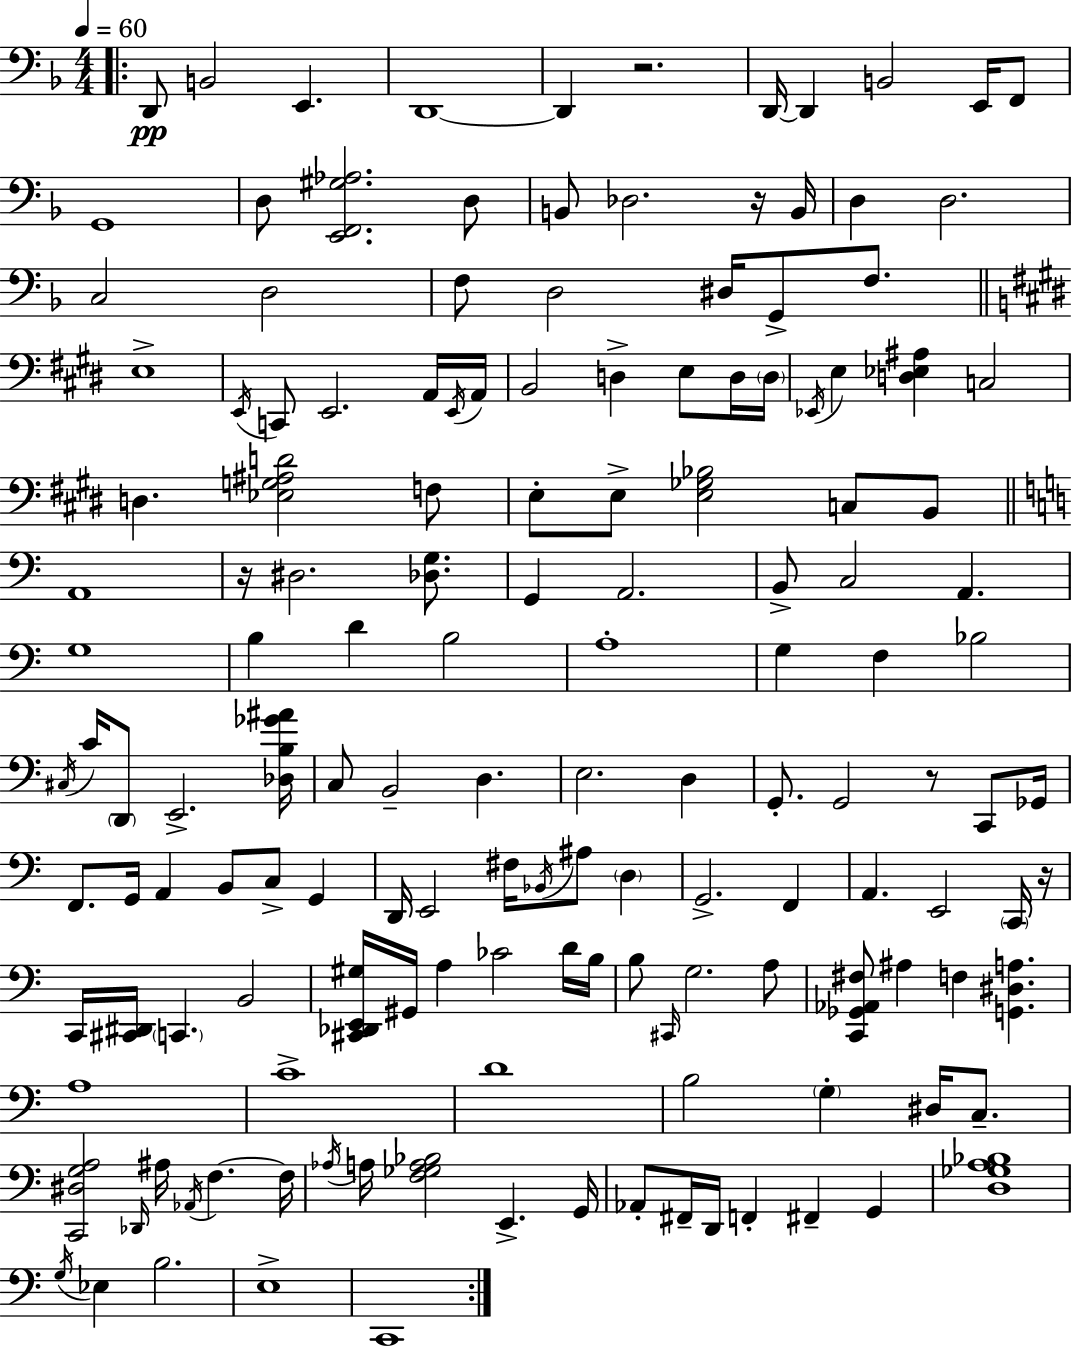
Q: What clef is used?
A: bass